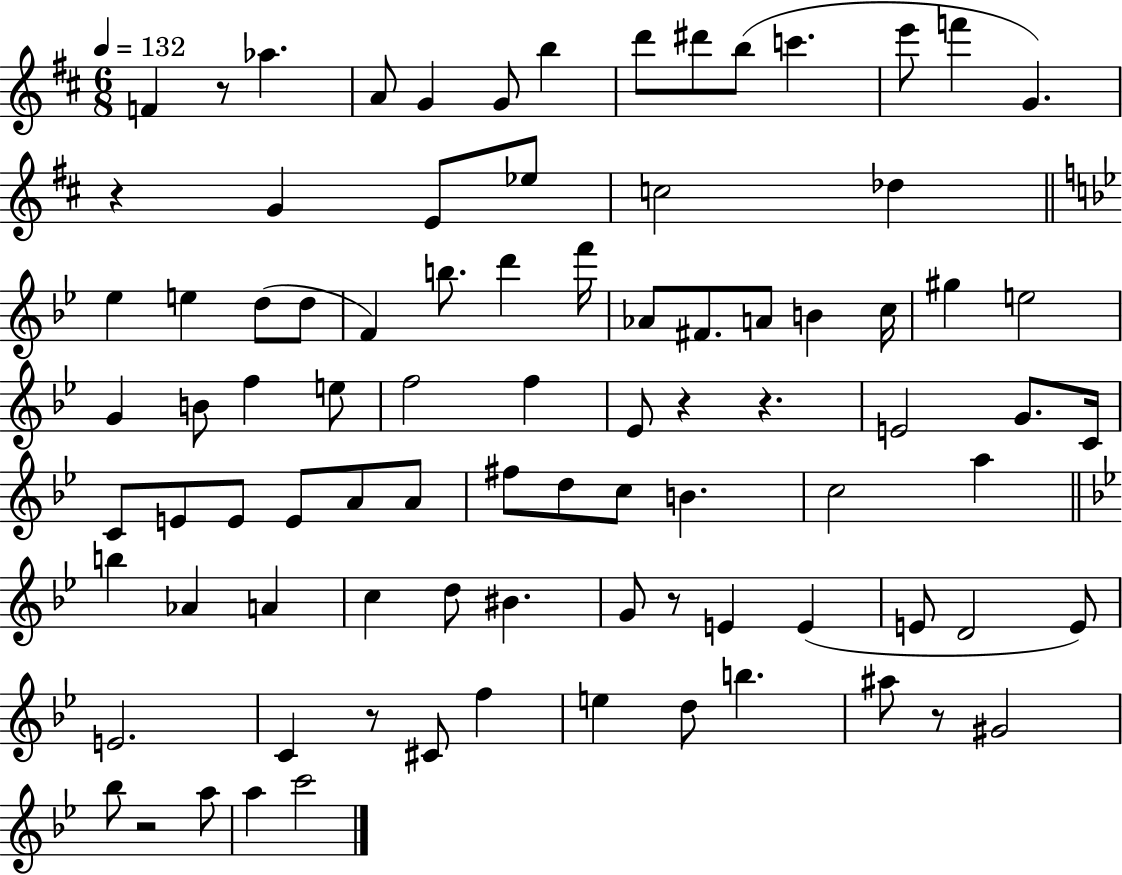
{
  \clef treble
  \numericTimeSignature
  \time 6/8
  \key d \major
  \tempo 4 = 132
  f'4 r8 aes''4. | a'8 g'4 g'8 b''4 | d'''8 dis'''8 b''8( c'''4. | e'''8 f'''4 g'4.) | \break r4 g'4 e'8 ees''8 | c''2 des''4 | \bar "||" \break \key bes \major ees''4 e''4 d''8( d''8 | f'4) b''8. d'''4 f'''16 | aes'8 fis'8. a'8 b'4 c''16 | gis''4 e''2 | \break g'4 b'8 f''4 e''8 | f''2 f''4 | ees'8 r4 r4. | e'2 g'8. c'16 | \break c'8 e'8 e'8 e'8 a'8 a'8 | fis''8 d''8 c''8 b'4. | c''2 a''4 | \bar "||" \break \key bes \major b''4 aes'4 a'4 | c''4 d''8 bis'4. | g'8 r8 e'4 e'4( | e'8 d'2 e'8) | \break e'2. | c'4 r8 cis'8 f''4 | e''4 d''8 b''4. | ais''8 r8 gis'2 | \break bes''8 r2 a''8 | a''4 c'''2 | \bar "|."
}